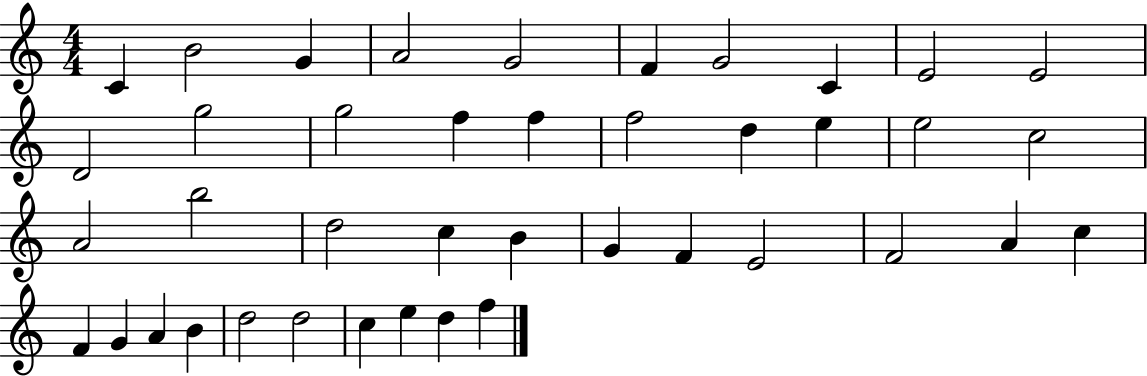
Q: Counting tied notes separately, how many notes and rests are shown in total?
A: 41